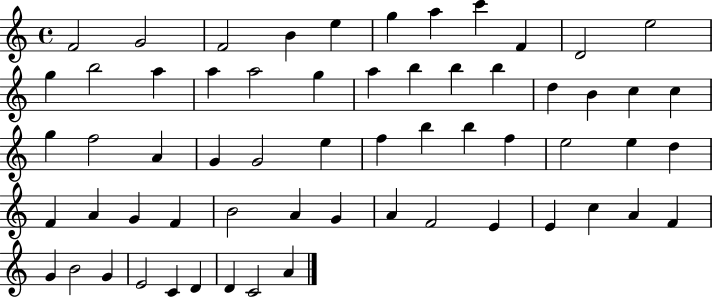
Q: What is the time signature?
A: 4/4